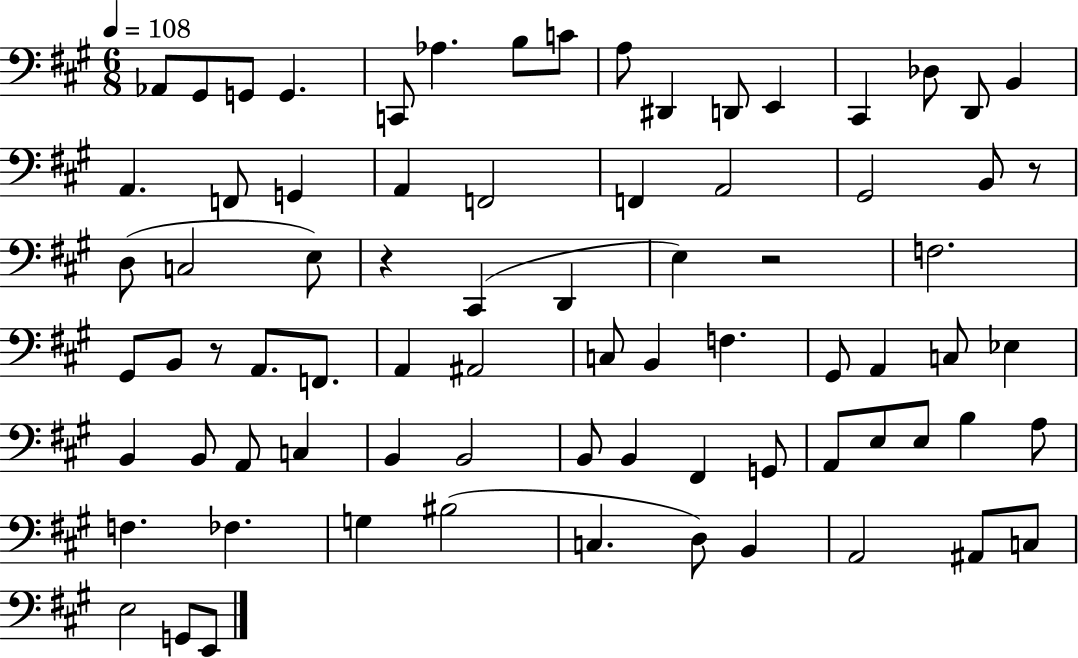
Ab2/e G#2/e G2/e G2/q. C2/e Ab3/q. B3/e C4/e A3/e D#2/q D2/e E2/q C#2/q Db3/e D2/e B2/q A2/q. F2/e G2/q A2/q F2/h F2/q A2/h G#2/h B2/e R/e D3/e C3/h E3/e R/q C#2/q D2/q E3/q R/h F3/h. G#2/e B2/e R/e A2/e. F2/e. A2/q A#2/h C3/e B2/q F3/q. G#2/e A2/q C3/e Eb3/q B2/q B2/e A2/e C3/q B2/q B2/h B2/e B2/q F#2/q G2/e A2/e E3/e E3/e B3/q A3/e F3/q. Fb3/q. G3/q B#3/h C3/q. D3/e B2/q A2/h A#2/e C3/e E3/h G2/e E2/e